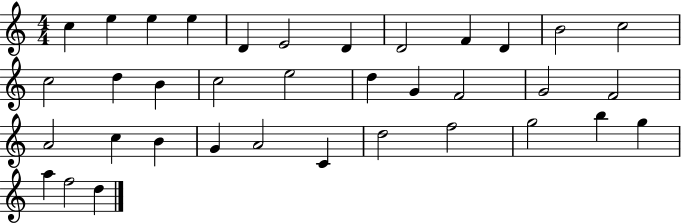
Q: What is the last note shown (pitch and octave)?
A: D5